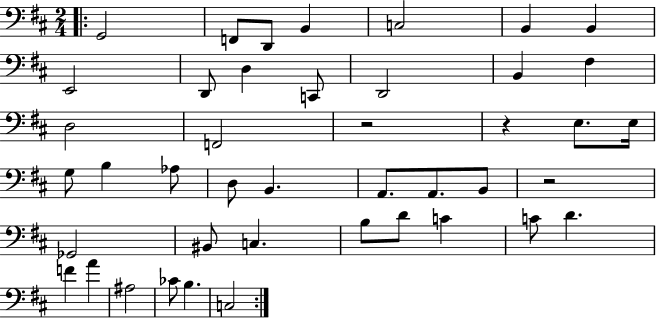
X:1
T:
M:2/4
L:1/8
K:D clef=bass
|: G,,4 | =F,, D,, B,,2 | =C,4 | B,,2 B,,2 |
E,,4 | D,, D,2 =C,, | D,,4 | B,,2 F,2 |
D,4 | =F,,4 | z4 | z2 E,3/2 E,/2 |
G, B,2 _A, | D, B,,3 | A,,3/2 A,,3/2 B,, | z4 |
_G,,4 | ^B,, =C,3 | B, D =C2 | =C D3 |
=F2 A2 | ^A,4 | _C B,3 | =C,4 :|